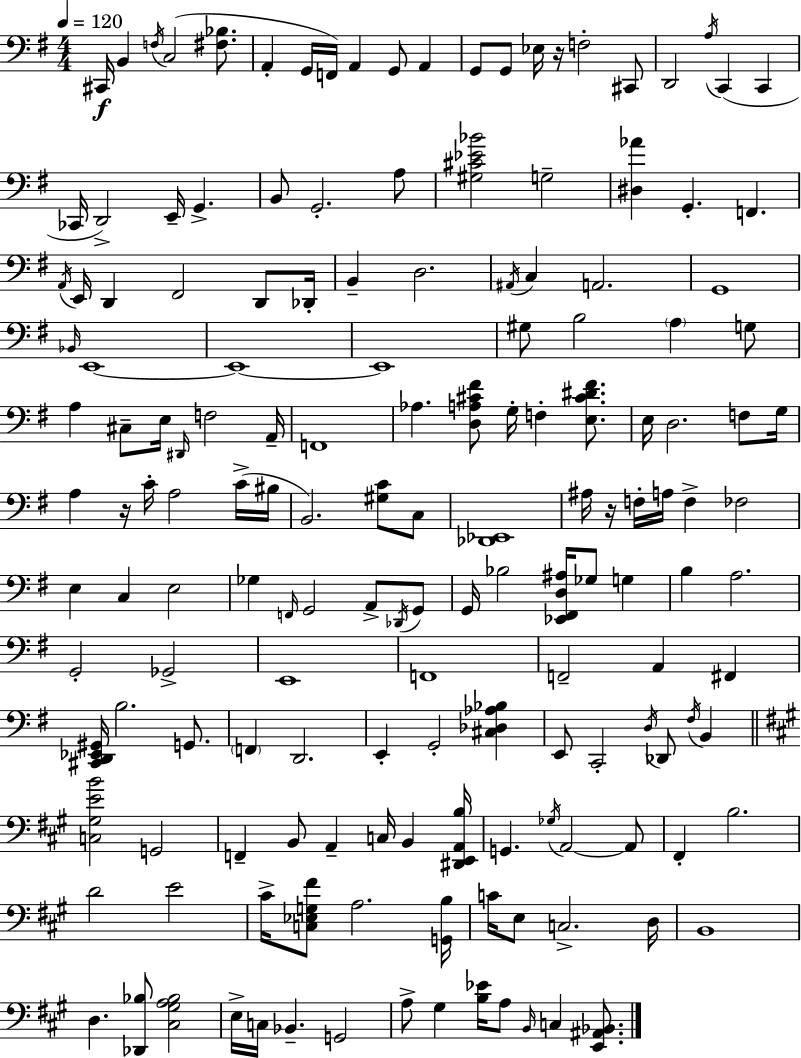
{
  \clef bass
  \numericTimeSignature
  \time 4/4
  \key e \minor
  \tempo 4 = 120
  cis,16\f b,4 \acciaccatura { f16 }( c2 <fis bes>8. | a,4-. g,16 f,16) a,4 g,8 a,4 | g,8 g,8 ees16 r16 f2-. cis,8 | d,2 \acciaccatura { a16 }( c,4 c,4 | \break ces,16 d,2->) e,16-- g,4.-> | b,8 g,2.-. a8 | <gis cis' ees' bes'>2 g2-- | <dis aes'>4 g,4.-. f,4. | \break \acciaccatura { a,16 } e,16 d,4 fis,2 d,8 des,16-. | b,4-- d2. | \acciaccatura { ais,16 } c4 a,2. | g,1 | \break \grace { bes,16 } e,1~ | e,1~ | e,1 | gis8 b2 \parenthesize a4 g8 | \break a4 cis8-- e16 \grace { dis,16 } f2 a,16-- | f,1 | aes4. <d a cis' fis'>8 g16-. f4-. <e cis' dis' fis'>8. | e16 d2. f8 g16 | \break a4 r16 c'16-. a2 c'16->( bis16 | b,2.) <gis c'>8 c8 | <des, ees,>1 | ais16 r16 f16-. a16 f4-> fes2 | \break e4 c4 e2 | ges4 \grace { f,16 } g,2 a,8-> \acciaccatura { des,16 } g,8 | g,16 bes2 <ees, fis, d ais>16 ges8 g4 | b4 a2. | \break g,2-. ges,2-> | e,1 | f,1 | f,2-- a,4 fis,4 | \break <cis, d, ees, gis,>16 b2. g,8. | \parenthesize f,4 d,2. | e,4-. g,2-. <cis des aes bes>4 | e,8 c,2-. \acciaccatura { d16 } des,8 \acciaccatura { fis16 } b,4 | \break \bar "||" \break \key a \major <c gis e' b'>2 g,2 | f,4-- b,8 a,4-- c16 b,4 <dis, e, a, b>16 | g,4. \acciaccatura { ges16 } a,2~ a,8 | fis,4-. b2. | \break d'2 e'2 | cis'16-> <c ees g fis'>8 a2. <g, b>16 | c'16 e8 c2.-> d16 | b,1 | \break d4. <des, bes>8 <cis gis a bes>2 | e16-> c16 bes,4.-- g,2 | a8-> gis4 <b ees'>16 a8 \grace { b,16 } c4 <e, ais, bes,>8. | \bar "|."
}